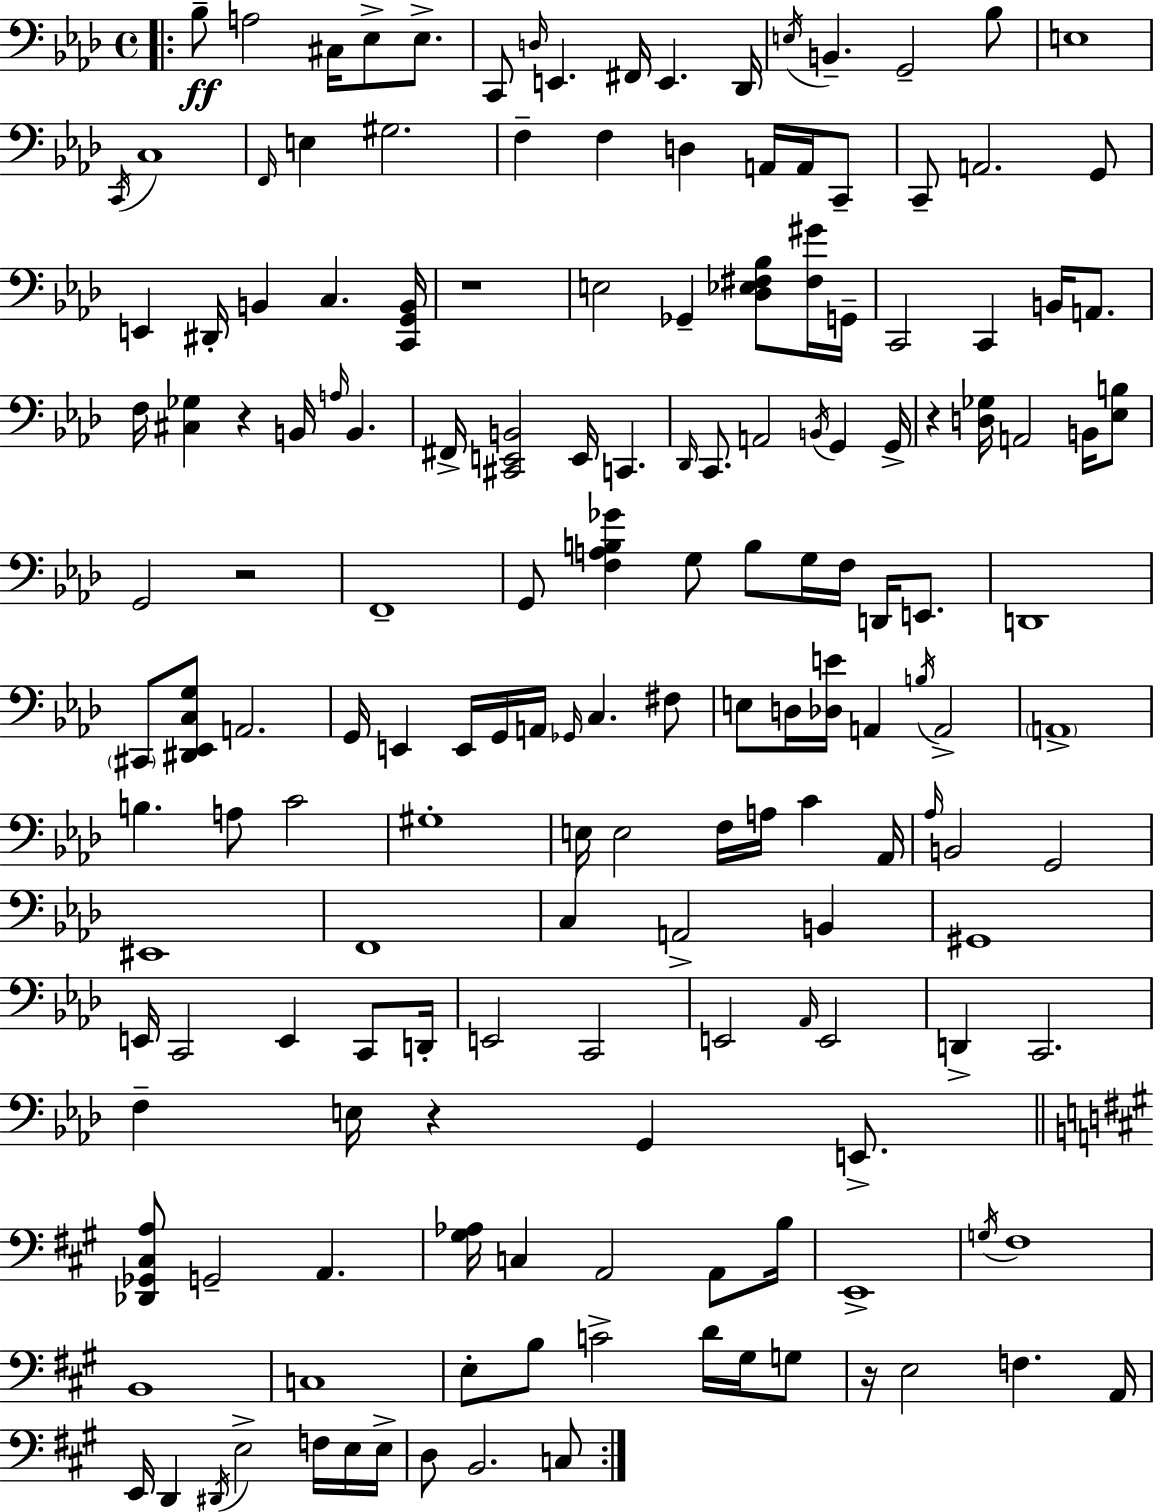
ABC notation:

X:1
T:
M:C
L:1/8
K:Fm clef=bass
|: !ff!!tenuto!B, =A,4 ^C,/2 !accent!E, !accent!E,3/2 | C,, {=D,/2} =E,,3 ^F,,/2 =E,,3 _D,,/2 | {/=E,/2} !tenuto!=B,,3 !tenuto!G,,4 _B, | =E,8 |
{/C,,/2} C,8 | {F,,/2} =E,2 ^G,6 | !tenuto!F,2 F,2 =D,2 =A,,/2 =A,,/2 !tenuto!C,, | !tenuto!C,, =A,,6 G,, |
=E,,2 .^D,,/2 =B,,2 C,3 [C,,G,,=B,,]/2 | z8 | =E,4 !tenuto!_G,,2 [D,_E,^F,B,] [^F,^G]/2 !tenuto!=G,,/2 | C,,4 C,,2 =B,,/2 =A,,3/2 |
F,/2 [^C,_G,]2 z2 =B,,/2 {=A,/2} =B,,3 | !accent!^F,,/2 [^C,,=E,,=B,,]4 =E,,/2 =C,,3 | {D,,/2} C,,3/2 =A,,4 {/=B,,/2} G,,2 !accent!G,,/2 | z2 [=D,_G,]/2 =A,,4 =B,,/2 [E,=B,] |
G,,4 z4 | !tenuto!F,,8 | G,, [F,=A,=B,_G]2 =G, =B, =G,/2 F,/2 =D,,/2 =E,,3/2 | =D,,8 |
^C,, [^D,,E,,=C,G,] =A,,6 | G,,/2 =E,,2 =E,,/2 G,,/2 =A,,/2 {_G,,/2} C,3 ^F, | =E, =D,/2 [_D,=E]/2 =A,,2 {/=B,/2} !accent!=A,,4 | !accent!=A,,8 |
=B,3 =A, C4 | .^G,8 | =E,/2 =E,4 F,/2 =A,/2 C2 _A,,/2 | {A,/2} =B,,4 G,,4 |
^E,,8 | F,,8 | C,2 !accent!=A,,4 =B,,2 | ^G,,8 |
=E,,/2 C,,4 =E,,2 C,, .=D,,/2 | =E,,4 C,,4 | =E,,4 {A,,/2} =E,,4 | !accent!=D,,2 C,,6 |
!tenuto!F,2 =E,/2 z2 G,,2 !accent!=E,,3/2 ||
K:A clef=bass
[_D,,_G,,C,A,] !tenuto!=G,,4 A,,3 | [G,_A,]/2 =C,2 =A,,4 =A,, B,/2 | !accent!E,,8 | {/=G,/2} F,8 |
B,,8 | =C,8 | .E, B, !accent!=C4 D/2 G,/2 =G, | z/2 E,4 =F,3 A,,/2 |
E,,/2 D,,2 {/^D,,/2} !accent!E,4 =F,/2 E,/2 !accent!E,/2 | D, B,,6 =C, :|